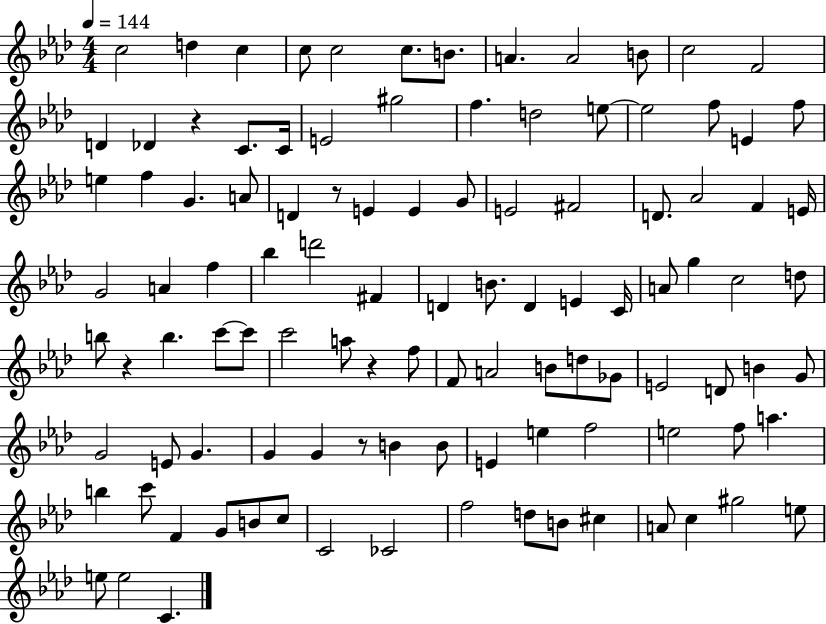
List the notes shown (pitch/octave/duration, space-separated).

C5/h D5/q C5/q C5/e C5/h C5/e. B4/e. A4/q. A4/h B4/e C5/h F4/h D4/q Db4/q R/q C4/e. C4/s E4/h G#5/h F5/q. D5/h E5/e E5/h F5/e E4/q F5/e E5/q F5/q G4/q. A4/e D4/q R/e E4/q E4/q G4/e E4/h F#4/h D4/e. Ab4/h F4/q E4/s G4/h A4/q F5/q Bb5/q D6/h F#4/q D4/q B4/e. D4/q E4/q C4/s A4/e G5/q C5/h D5/e B5/e R/q B5/q. C6/e C6/e C6/h A5/e R/q F5/e F4/e A4/h B4/e D5/e Gb4/e E4/h D4/e B4/q G4/e G4/h E4/e G4/q. G4/q G4/q R/e B4/q B4/e E4/q E5/q F5/h E5/h F5/e A5/q. B5/q C6/e F4/q G4/e B4/e C5/e C4/h Cb4/h F5/h D5/e B4/e C#5/q A4/e C5/q G#5/h E5/e E5/e E5/h C4/q.